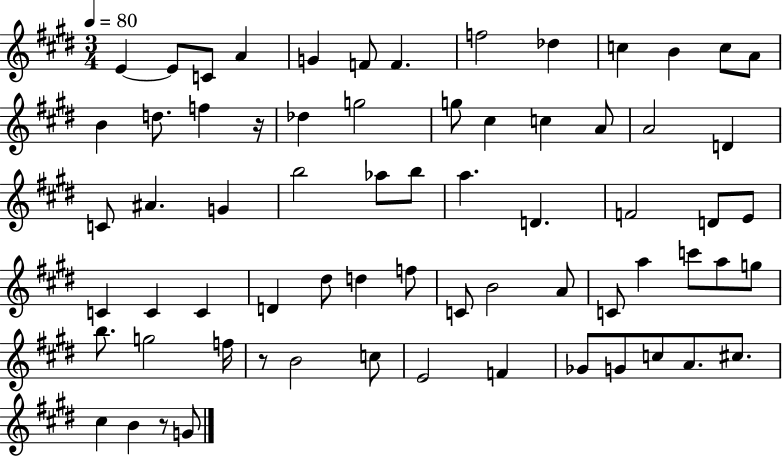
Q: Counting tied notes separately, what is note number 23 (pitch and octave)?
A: A4